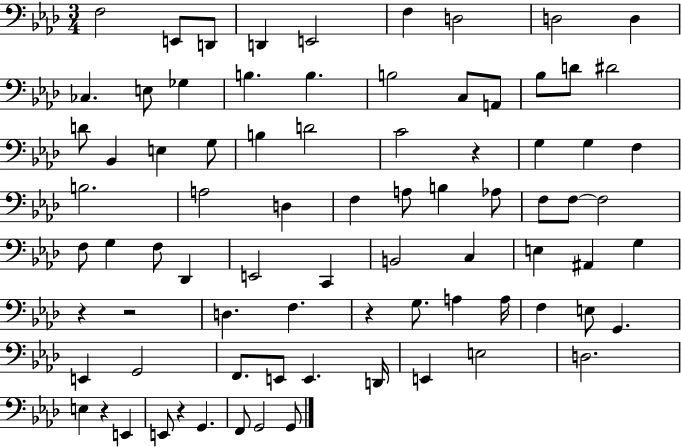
X:1
T:
M:3/4
L:1/8
K:Ab clef=bass
F,4 =E,, =D,, | =D,,2 =E,,4 | F,2 =D,4 | =D,4 =D,2 |
_C,3 =E, _G,2 | =B,3 =B,3 | =B,4 C, =A,, | B, =D ^D4 |
=D B,,2 =E,2 G, | =B,2 =D4 | C4 z2 | G,2 G,2 F,2 |
=B,6 | =A,4 =D,2 | F,2 =A, =B,2 _A, | F, F,- F,4 |
F, G,2 F, D,,2 | =E,,4 C,,2 | =B,,4 C,2 | =E,2 ^A,,2 G,2 |
z2 z4 | =D,3 F,3 | z2 G,3/2 =A,2 =A,/2 | F,2 =E, G,,3 |
=E,,2 G,,4 | F,,3/2 =E,, =E,,3 =D,,/2 | =E,,2 =E,4 | =D,6 |
=E,2 z2 =E,,2 | =E,, z2 G,,3 | F,, G,,4 G,, |]